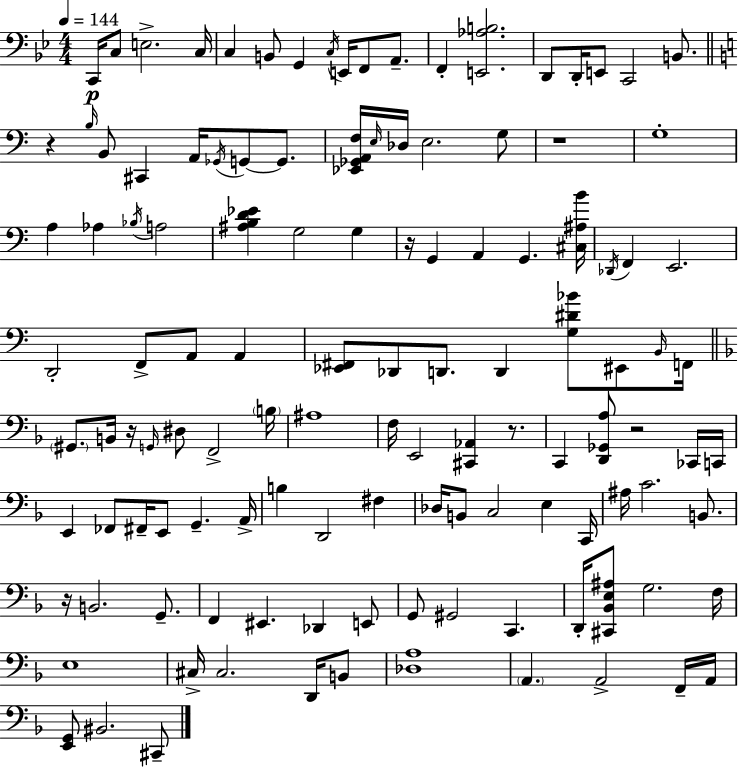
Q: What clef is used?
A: bass